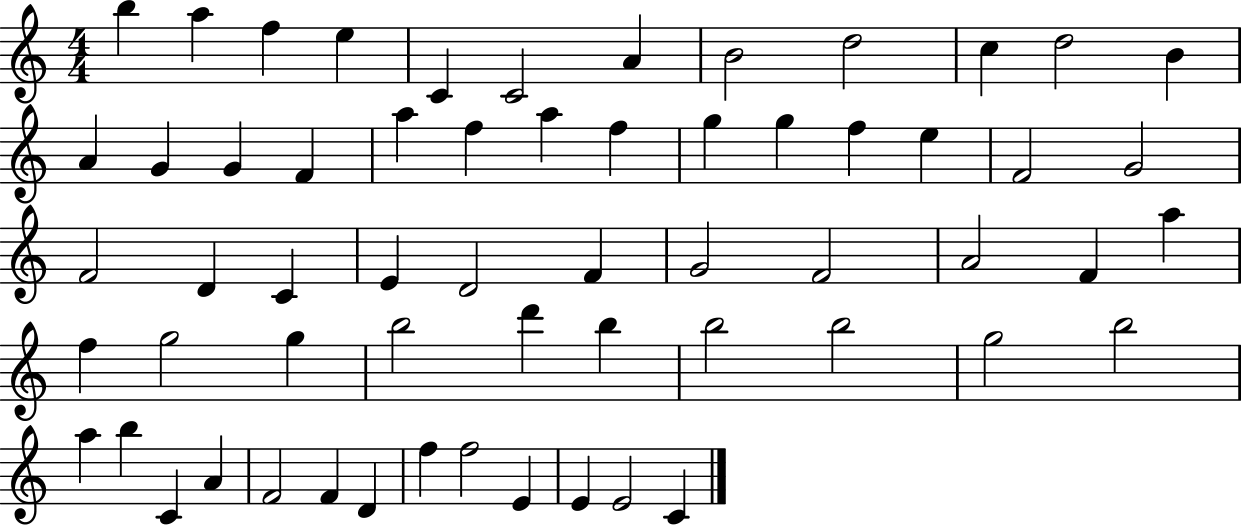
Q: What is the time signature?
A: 4/4